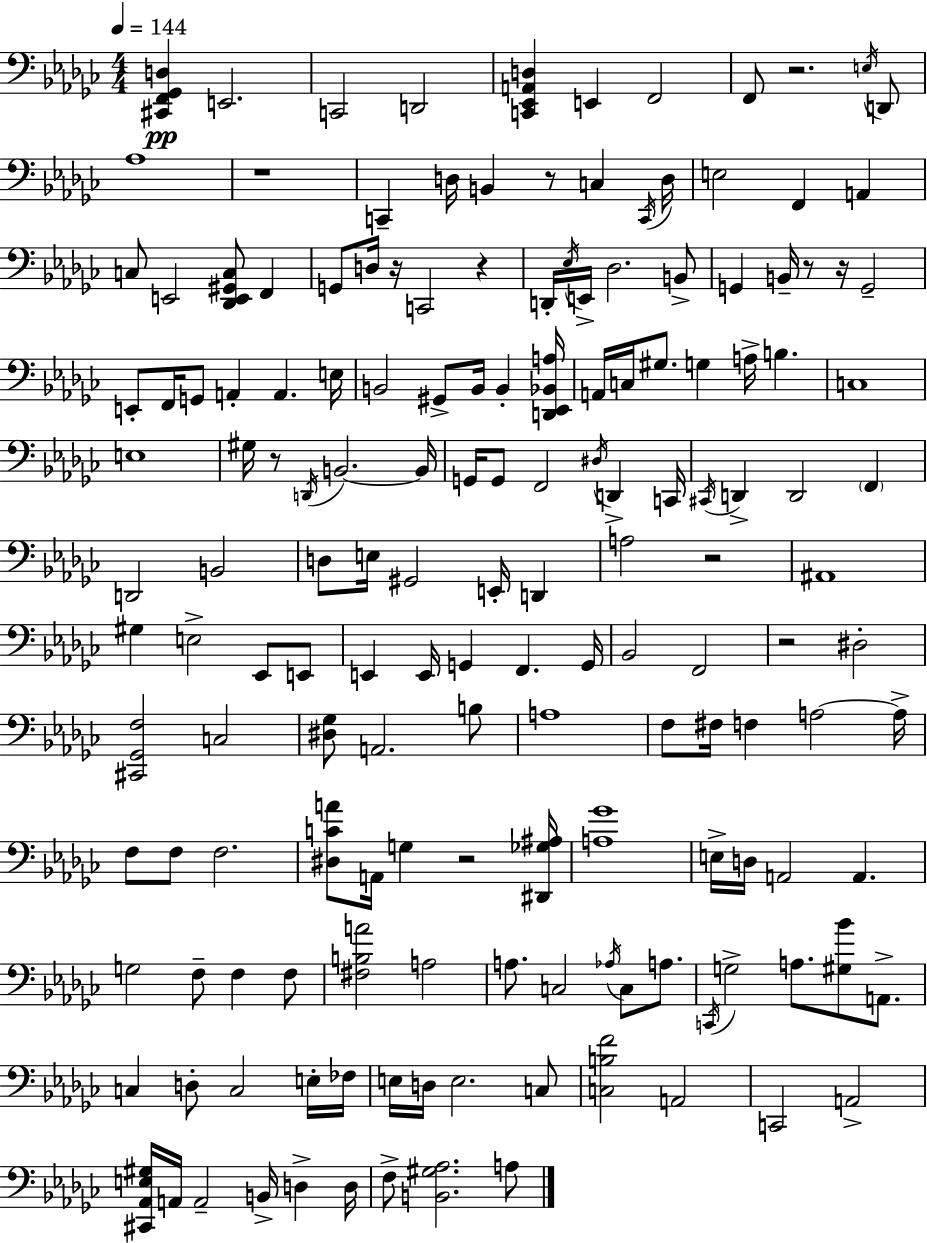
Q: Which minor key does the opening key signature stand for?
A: Eb minor